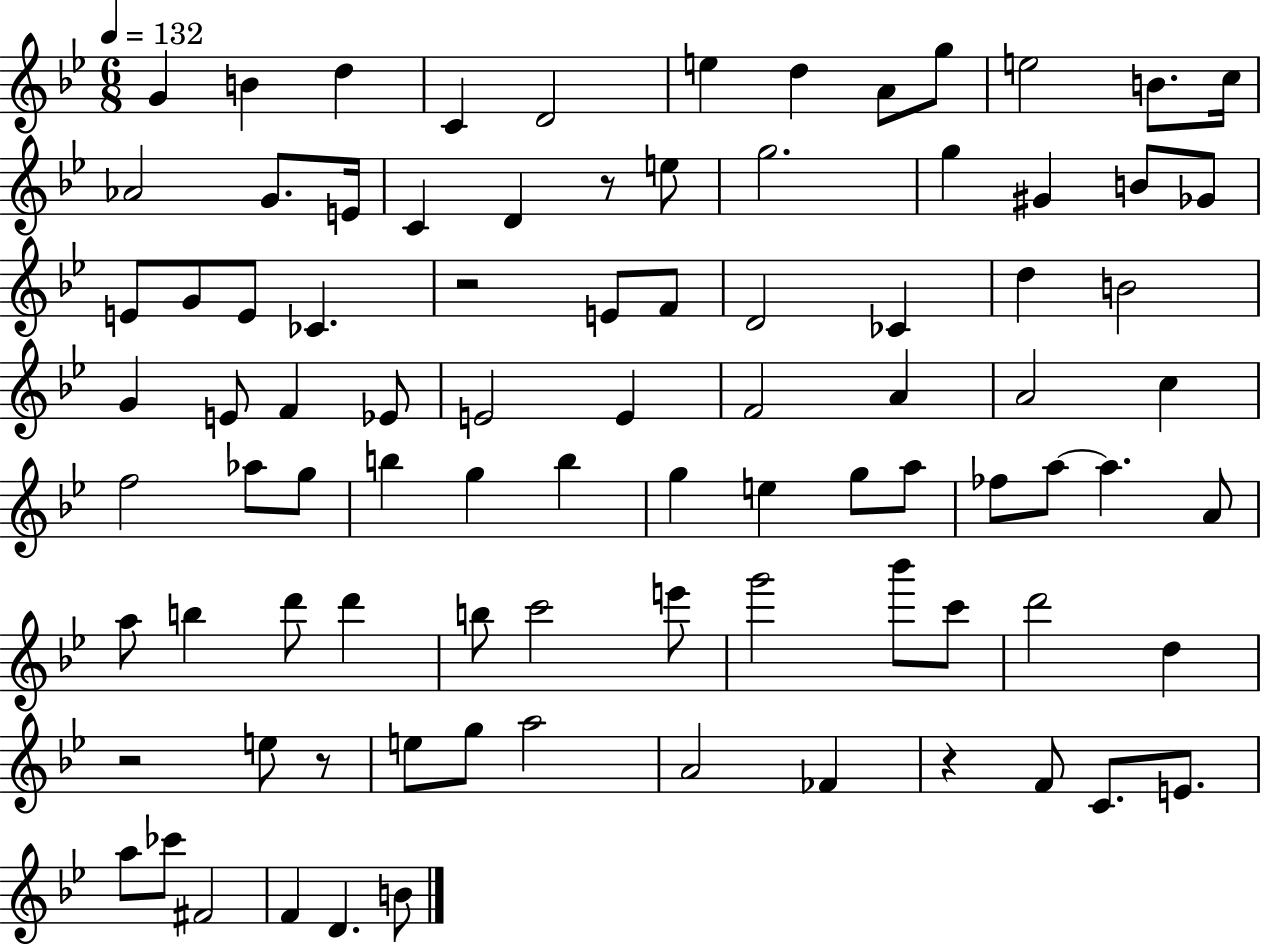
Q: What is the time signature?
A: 6/8